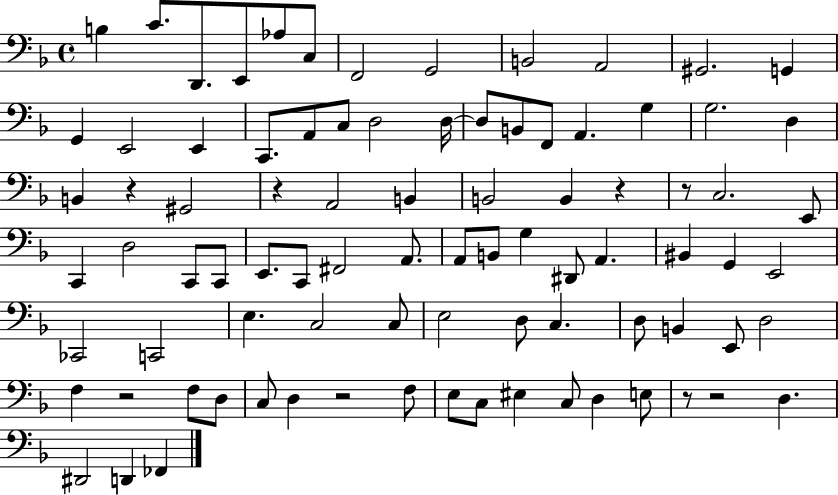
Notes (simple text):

B3/q C4/e. D2/e. E2/e Ab3/e C3/e F2/h G2/h B2/h A2/h G#2/h. G2/q G2/q E2/h E2/q C2/e. A2/e C3/e D3/h D3/s D3/e B2/e F2/e A2/q. G3/q G3/h. D3/q B2/q R/q G#2/h R/q A2/h B2/q B2/h B2/q R/q R/e C3/h. E2/e C2/q D3/h C2/e C2/e E2/e. C2/e F#2/h A2/e. A2/e B2/e G3/q D#2/e A2/q. B#2/q G2/q E2/h Cb2/h C2/h E3/q. C3/h C3/e E3/h D3/e C3/q. D3/e B2/q E2/e D3/h F3/q R/h F3/e D3/e C3/e D3/q R/h F3/e E3/e C3/e E#3/q C3/e D3/q E3/e R/e R/h D3/q. D#2/h D2/q Fb2/q